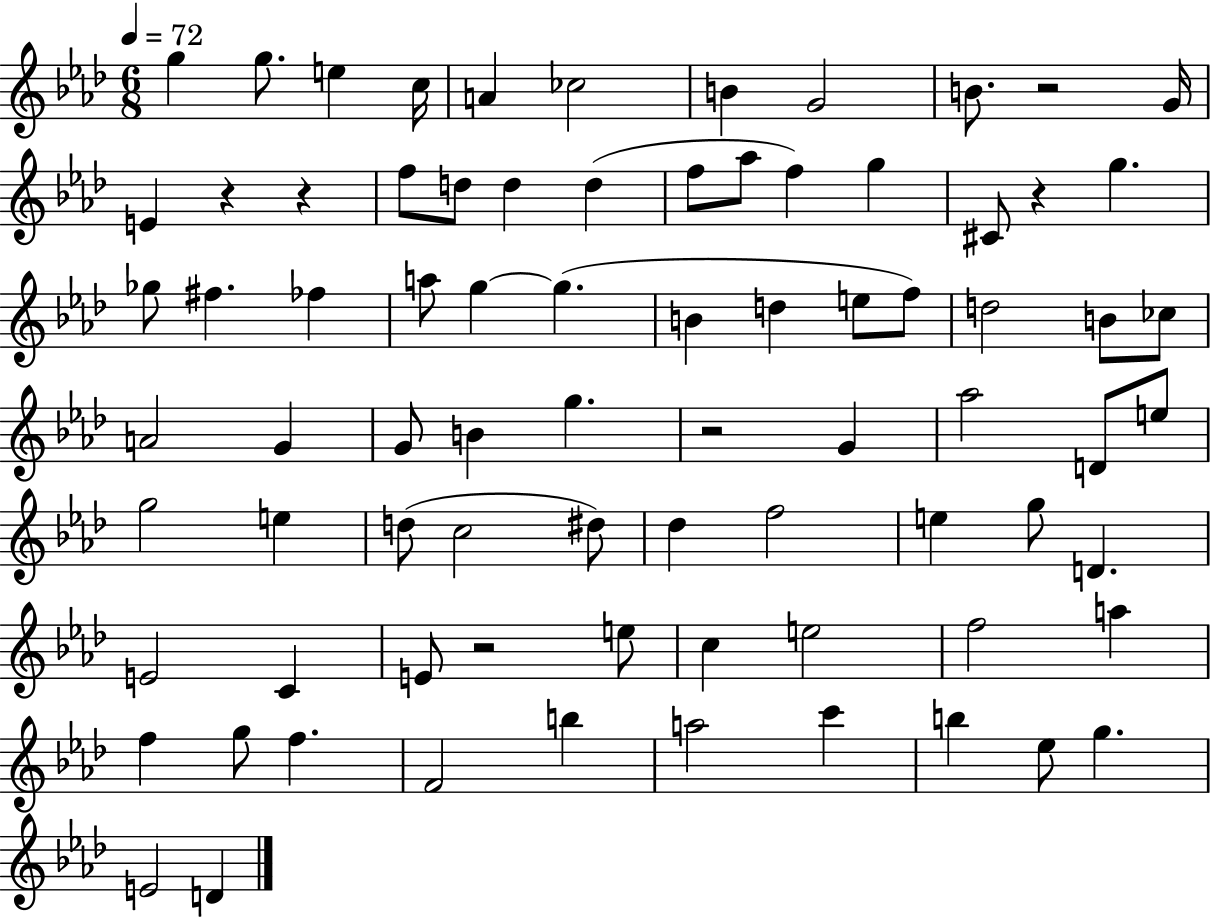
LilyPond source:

{
  \clef treble
  \numericTimeSignature
  \time 6/8
  \key aes \major
  \tempo 4 = 72
  g''4 g''8. e''4 c''16 | a'4 ces''2 | b'4 g'2 | b'8. r2 g'16 | \break e'4 r4 r4 | f''8 d''8 d''4 d''4( | f''8 aes''8 f''4) g''4 | cis'8 r4 g''4. | \break ges''8 fis''4. fes''4 | a''8 g''4~ g''4.( | b'4 d''4 e''8 f''8) | d''2 b'8 ces''8 | \break a'2 g'4 | g'8 b'4 g''4. | r2 g'4 | aes''2 d'8 e''8 | \break g''2 e''4 | d''8( c''2 dis''8) | des''4 f''2 | e''4 g''8 d'4. | \break e'2 c'4 | e'8 r2 e''8 | c''4 e''2 | f''2 a''4 | \break f''4 g''8 f''4. | f'2 b''4 | a''2 c'''4 | b''4 ees''8 g''4. | \break e'2 d'4 | \bar "|."
}